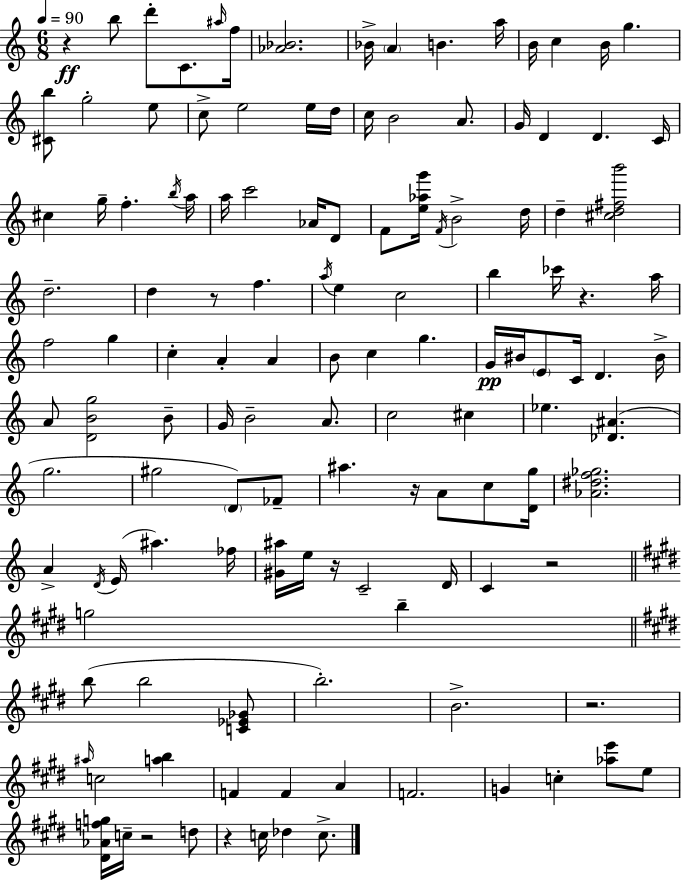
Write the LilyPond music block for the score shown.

{
  \clef treble
  \numericTimeSignature
  \time 6/8
  \key c \major
  \tempo 4 = 90
  r4\ff b''8 d'''8-. c'8. \grace { ais''16 } f''16 | <aes' bes'>2. | bes'16-> \parenthesize a'4 b'4. a''16 | b'16 c''4 b'16 g''4. | \break <cis' b''>8 g''2-. e''8 | c''8-> e''2 e''16 d''16 | c''16 b'2 a'8. | g'16 d'4 d'4. c'16 | \break cis''4 g''16-- f''4.-. \acciaccatura { b''16 } a''16 | a''16 c'''2 aes'16 d'8 | f'8 <e'' aes'' g'''>16 \acciaccatura { f'16 } b'2-> d''16 | d''4-- <cis'' d'' fis'' b'''>2 | \break d''2.-- | d''4 r8 f''4. | \acciaccatura { a''16 } e''4 c''2 | b''4 ces'''16 r4. a''16 | \break f''2 g''4 | c''4-. a'4-. a'4 | b'8 c''4 g''4. | g'16\pp bis'16 \parenthesize e'8 c'16 d'4. bis'16-> | \break a'8 <d' b' g''>2 b'8-- | g'16 b'2-- a'8. | c''2 cis''4 | ees''4. <des' ais'>4.( | \break g''2. | gis''2 \parenthesize d'8) fes'8-- | ais''4. r16 a'8 c''8 <d' g''>16 | <aes' dis'' f'' ges''>2. | \break a'4-> \acciaccatura { d'16 }( e'16 ais''4.) fes''16 | <gis' ais''>16 e''16 r16 c'2-- d'16 | c'4 r2 | \bar "||" \break \key e \major g''2 b''4-- | \bar "||" \break \key e \major b''8( b''2 <c' ees' ges'>8 | b''2.-.) | b'2.-> | r2. | \break \grace { ais''16 } c''2 <a'' b''>4 | f'4 f'4 a'4 | f'2. | g'4 c''4-. <aes'' e'''>8 e''8 | \break <dis' aes' f'' g''>16 c''16-- r2 d''8 | r4 c''16 des''4 c''8.-> | \bar "|."
}